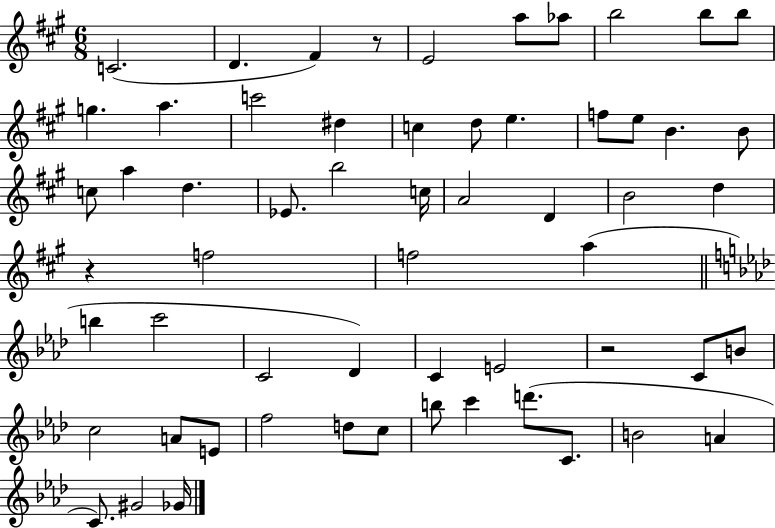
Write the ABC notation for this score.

X:1
T:
M:6/8
L:1/8
K:A
(=C6 | D3 F2) z | E4 a _a | b4 b b |
=g3 a3 | =c'4 ^d2 | =c2 d e3 | =f e B3 B |
=c a2 d3 | _E3/2 b4 =c/2 | A4 D2 | B4 d2 |
z2 =f4 | =f4 (a2 ||
K:Ab
=b2 c'4 | C4 D2) | C2 =E4 | z4 C =B |
c4 =A =E | f4 =d c | =b c'2 (=d'3/2 C3/2 | =B4 =A2 |
C3/2) ^G4 _G/2 |]